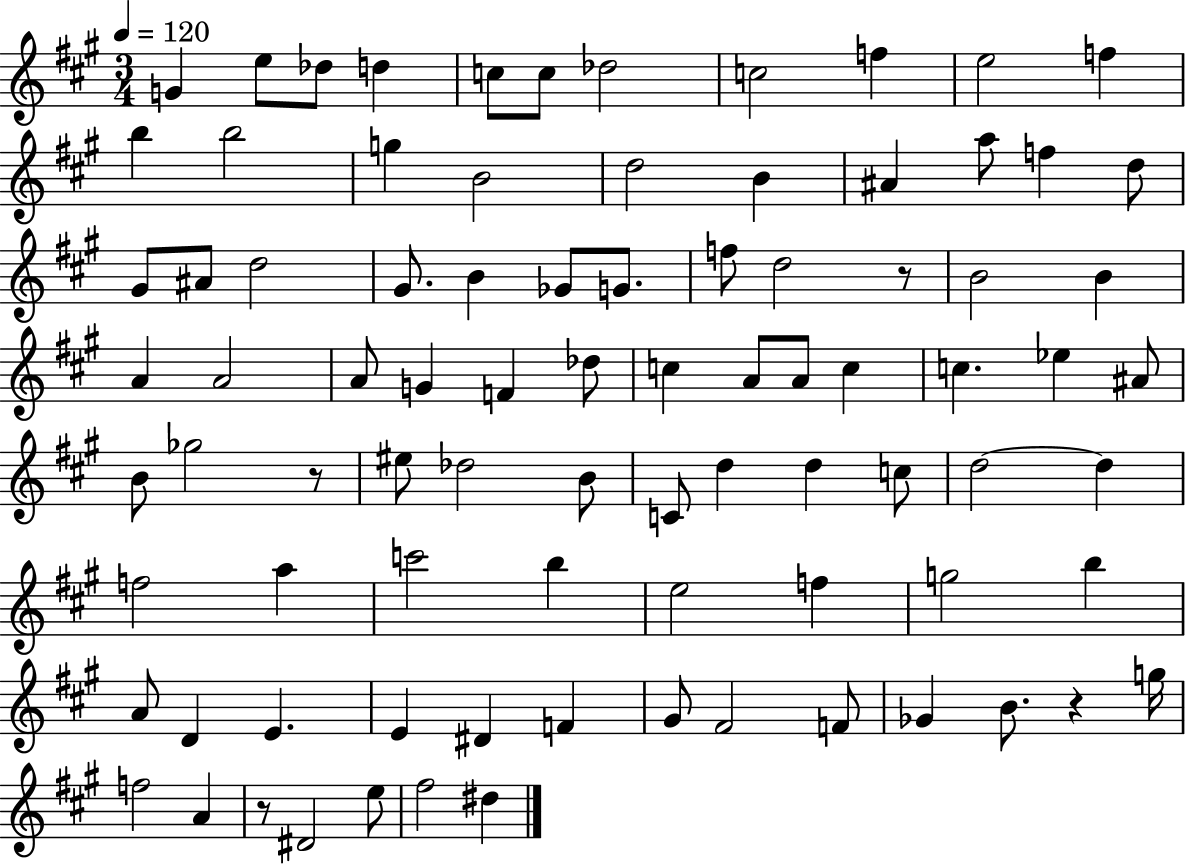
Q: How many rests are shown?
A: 4